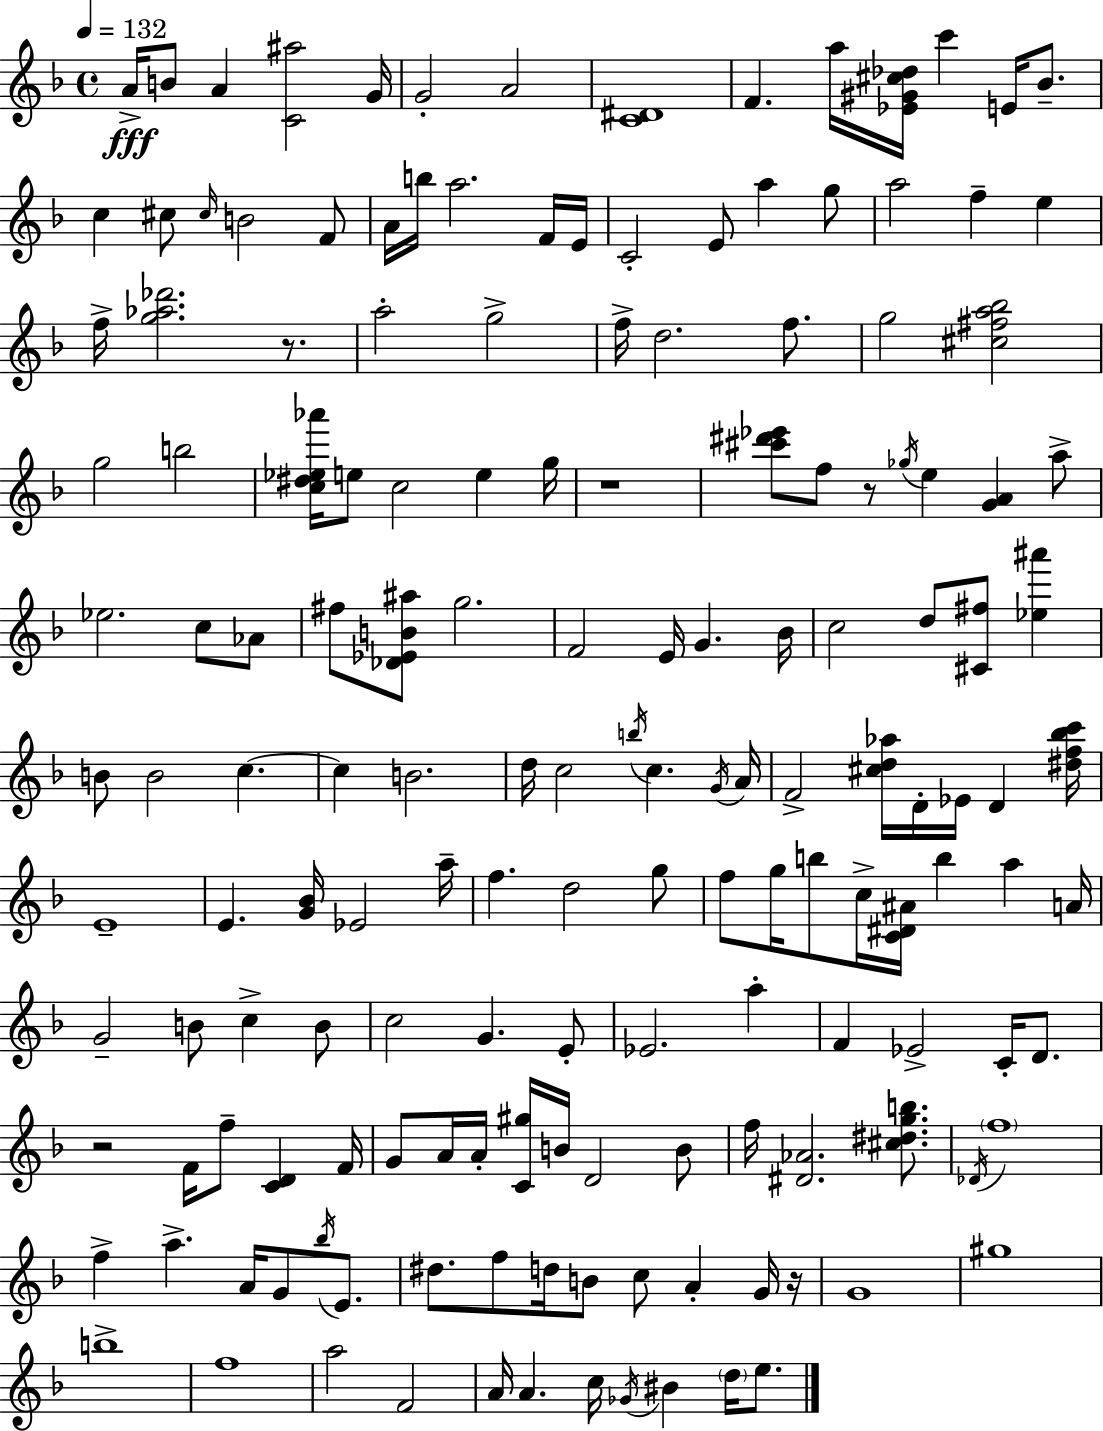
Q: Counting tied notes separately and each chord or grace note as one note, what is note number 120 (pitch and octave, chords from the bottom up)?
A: A4